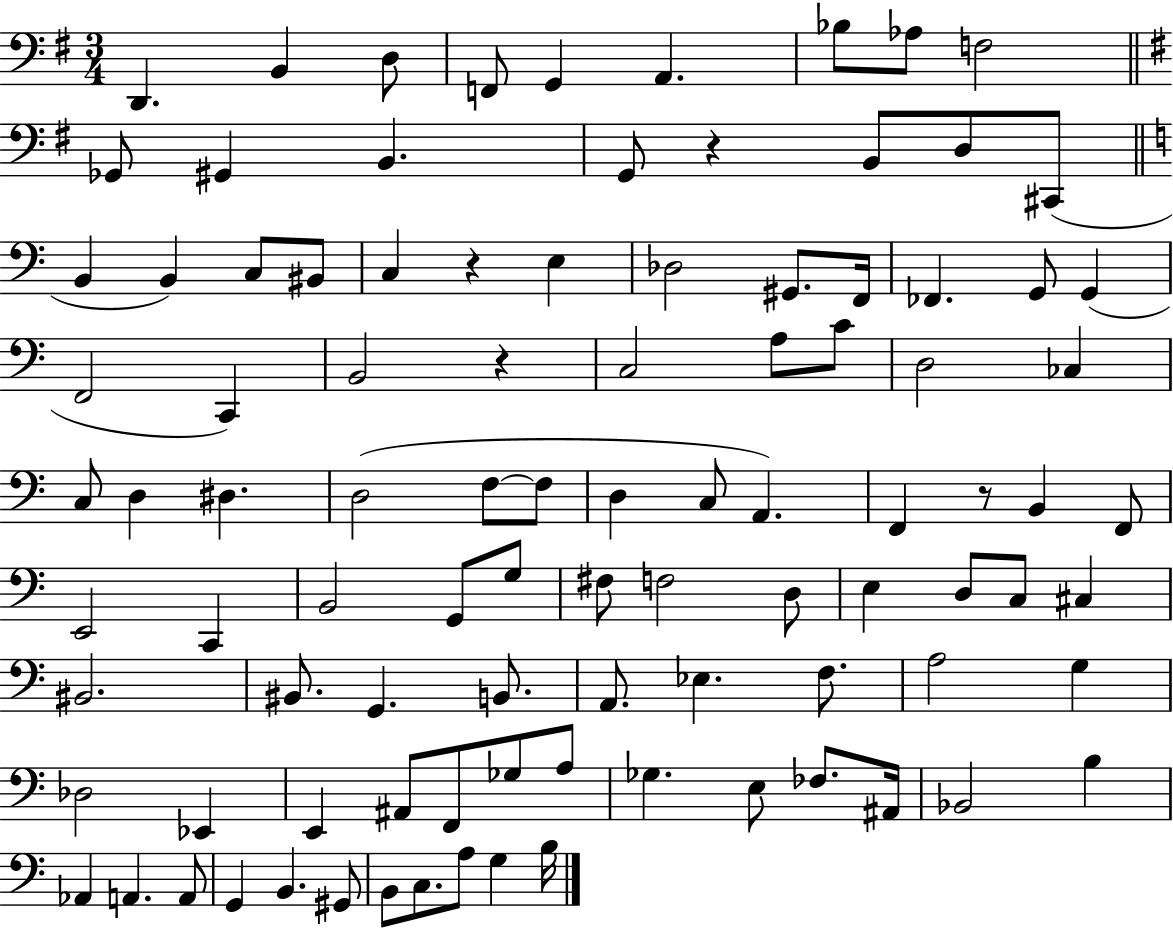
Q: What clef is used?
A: bass